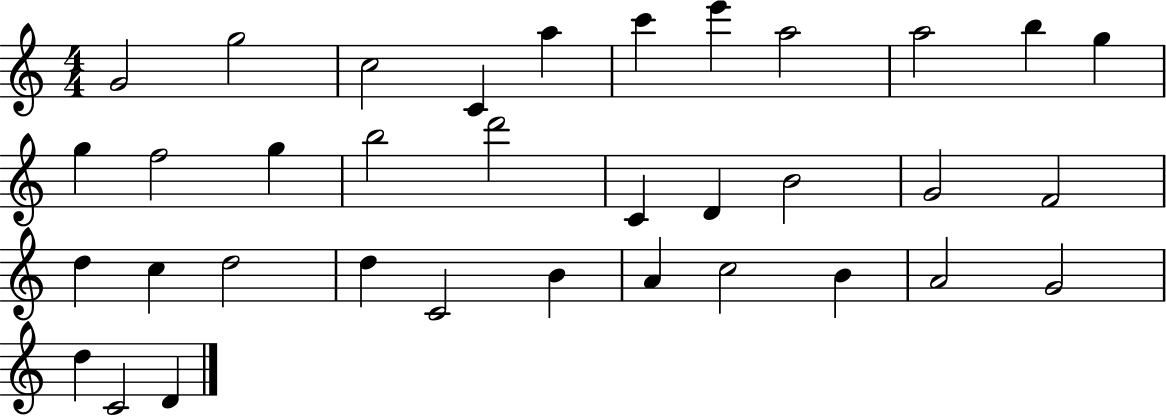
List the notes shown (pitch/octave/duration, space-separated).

G4/h G5/h C5/h C4/q A5/q C6/q E6/q A5/h A5/h B5/q G5/q G5/q F5/h G5/q B5/h D6/h C4/q D4/q B4/h G4/h F4/h D5/q C5/q D5/h D5/q C4/h B4/q A4/q C5/h B4/q A4/h G4/h D5/q C4/h D4/q